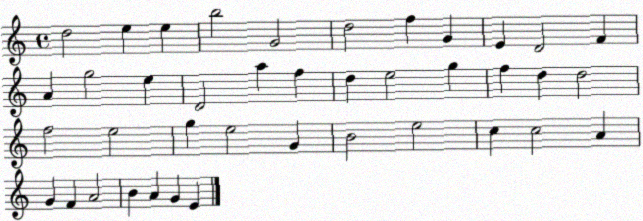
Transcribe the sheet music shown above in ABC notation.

X:1
T:
M:C
L:1/8
K:C
d4 e2 e2 | b4 G4 | d4 f2 G2 | E2 D4 F2 |
A2 g4 e2 | D4 a2 f2 | d2 e4 g2 | f2 d2 d4 |
f4 e4 | g2 e4 G2 | B4 e4 | c2 c4 A2 |
G2 F2 A4 | B2 A2 G2 E2 |]